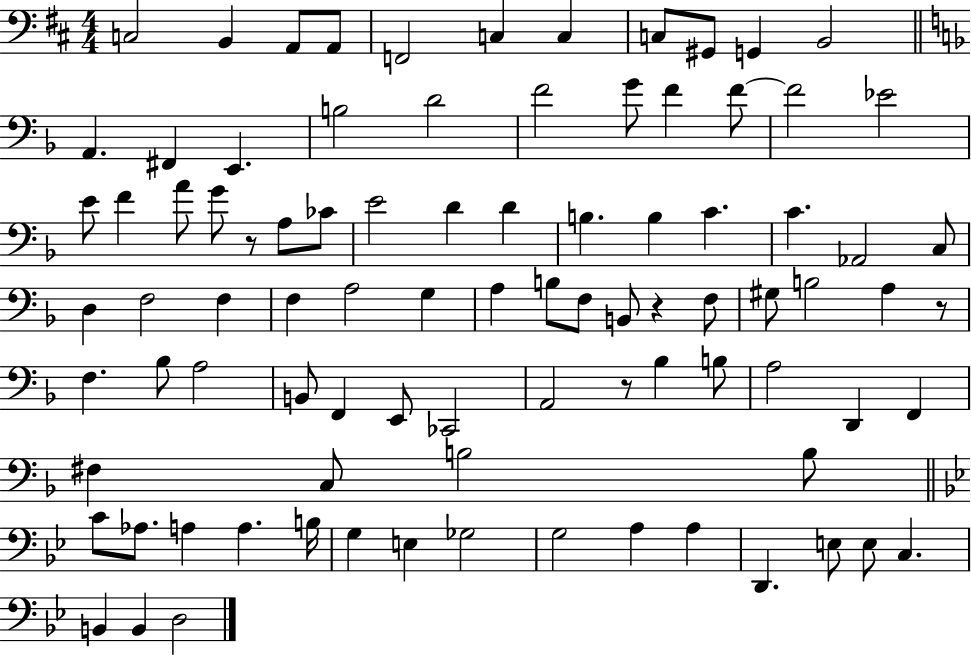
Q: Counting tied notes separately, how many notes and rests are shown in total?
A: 90